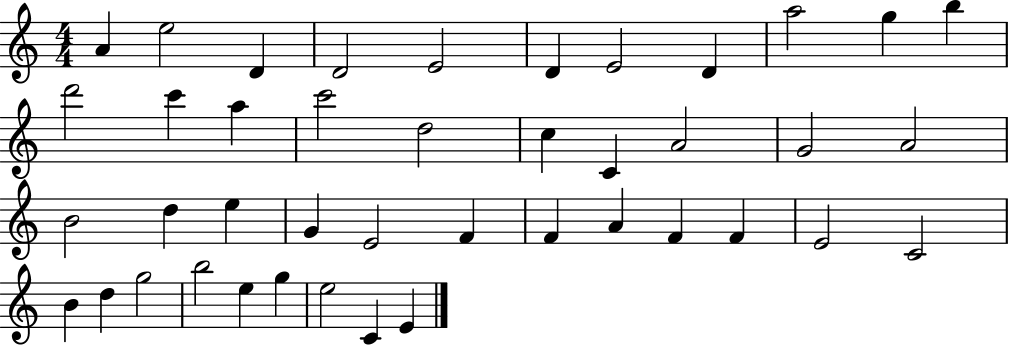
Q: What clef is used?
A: treble